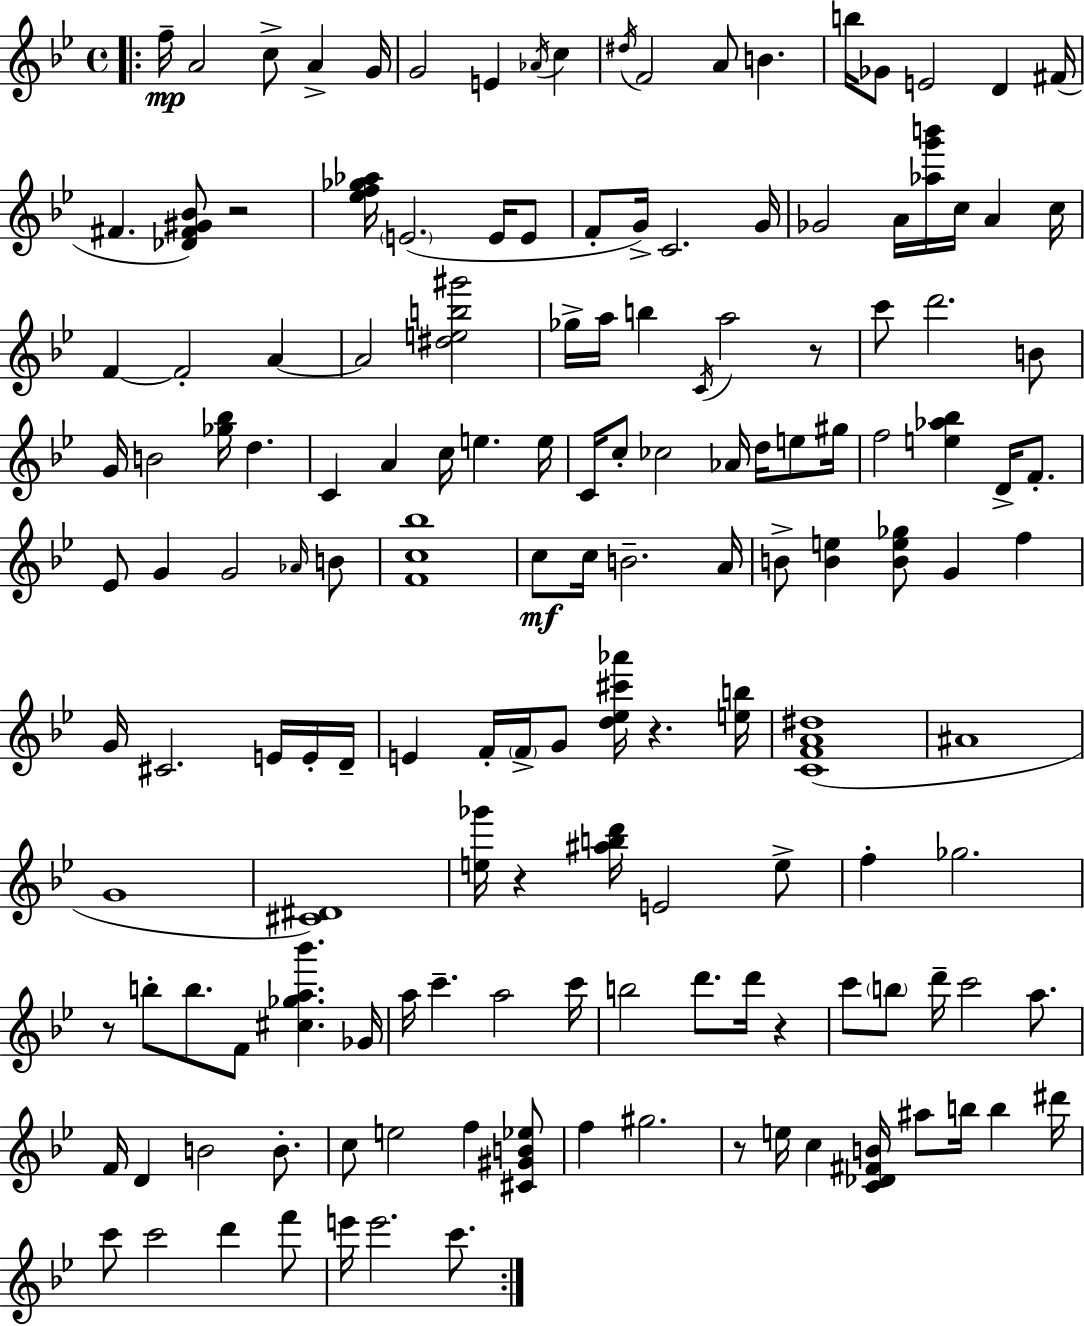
F5/s A4/h C5/e A4/q G4/s G4/h E4/q {Ab4/s} C5/q {D#5/s} F4/h A4/e B4/q. B5/s Gb4/e E4/h D4/q F#4/s F#4/q. [Db4,F#4,G#4,Bb4]/e R/h [Eb5,F5,Gb5,Ab5]/s E4/h. E4/s E4/e F4/e G4/s C4/h. G4/s Gb4/h A4/s [Ab5,G6,B6]/s C5/s A4/q C5/s F4/q F4/h A4/q A4/h [D#5,E5,B5,G#6]/h Gb5/s A5/s B5/q {C4/s} A5/h R/e C6/e D6/h. B4/e G4/s B4/h [Gb5,Bb5]/s D5/q. C4/q A4/q C5/s E5/q. E5/s C4/s C5/e Cb5/h Ab4/s D5/s E5/e G#5/s F5/h [E5,Ab5,Bb5]/q D4/s F4/e. Eb4/e G4/q G4/h {Ab4/s} B4/e [F4,C5,Bb5]/w C5/e C5/s B4/h. A4/s B4/e [B4,E5]/q [B4,E5,Gb5]/e G4/q F5/q G4/s C#4/h. E4/s E4/s D4/s E4/q F4/s F4/s G4/e [D5,Eb5,C#6,Ab6]/s R/q. [E5,B5]/s [C4,F4,A4,D#5]/w A#4/w G4/w [C#4,D#4]/w [E5,Gb6]/s R/q [A#5,B5,D6]/s E4/h E5/e F5/q Gb5/h. R/e B5/e B5/e. F4/e [C#5,Gb5,A5,Bb6]/q. Gb4/s A5/s C6/q. A5/h C6/s B5/h D6/e. D6/s R/q C6/e B5/e D6/s C6/h A5/e. F4/s D4/q B4/h B4/e. C5/e E5/h F5/q [C#4,G#4,B4,Eb5]/e F5/q G#5/h. R/e E5/s C5/q [C4,Db4,F#4,B4]/s A#5/e B5/s B5/q D#6/s C6/e C6/h D6/q F6/e E6/s E6/h. C6/e.